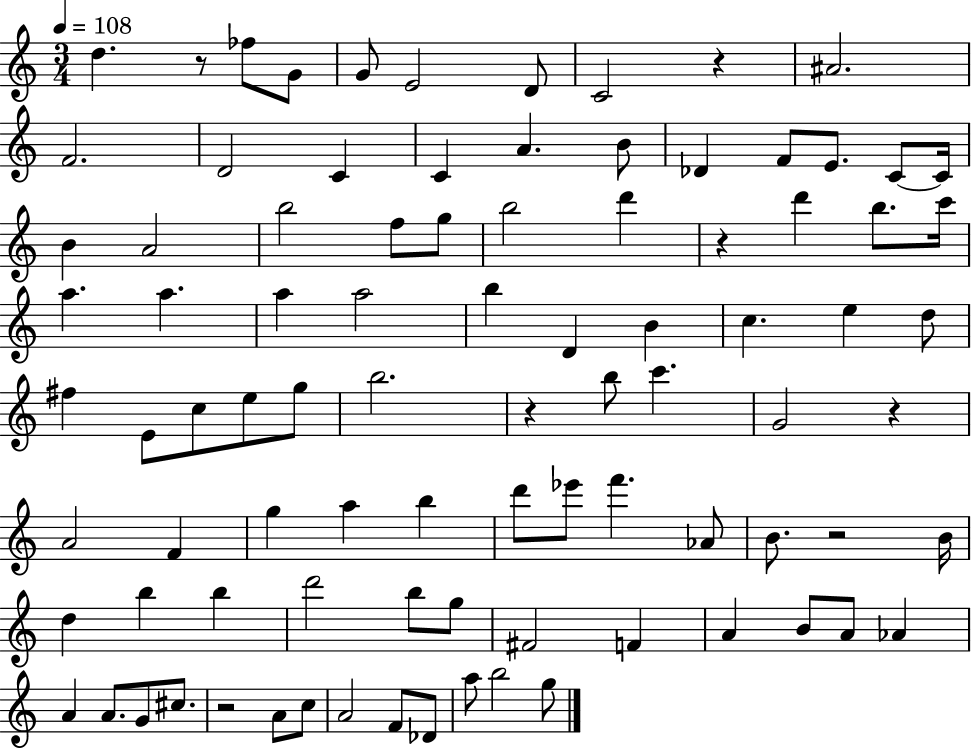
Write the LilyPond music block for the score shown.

{
  \clef treble
  \numericTimeSignature
  \time 3/4
  \key c \major
  \tempo 4 = 108
  d''4. r8 fes''8 g'8 | g'8 e'2 d'8 | c'2 r4 | ais'2. | \break f'2. | d'2 c'4 | c'4 a'4. b'8 | des'4 f'8 e'8. c'8~ c'16 | \break b'4 a'2 | b''2 f''8 g''8 | b''2 d'''4 | r4 d'''4 b''8. c'''16 | \break a''4. a''4. | a''4 a''2 | b''4 d'4 b'4 | c''4. e''4 d''8 | \break fis''4 e'8 c''8 e''8 g''8 | b''2. | r4 b''8 c'''4. | g'2 r4 | \break a'2 f'4 | g''4 a''4 b''4 | d'''8 ees'''8 f'''4. aes'8 | b'8. r2 b'16 | \break d''4 b''4 b''4 | d'''2 b''8 g''8 | fis'2 f'4 | a'4 b'8 a'8 aes'4 | \break a'4 a'8. g'8 cis''8. | r2 a'8 c''8 | a'2 f'8 des'8 | a''8 b''2 g''8 | \break \bar "|."
}